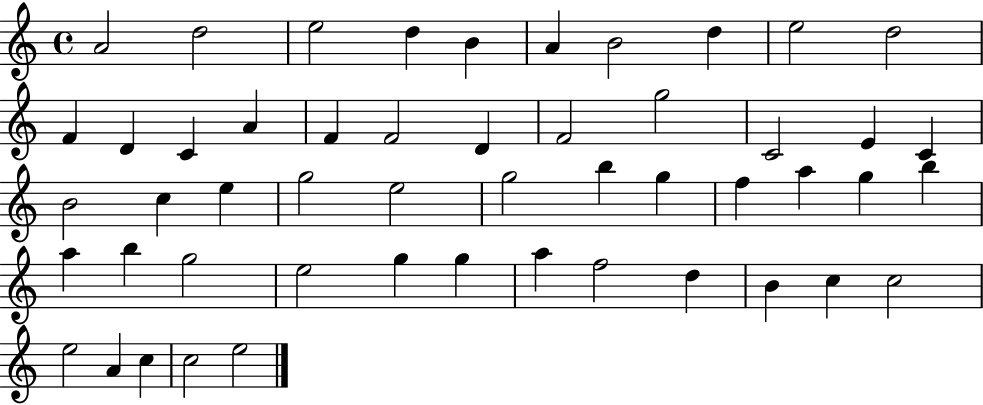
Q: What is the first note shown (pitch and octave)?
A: A4